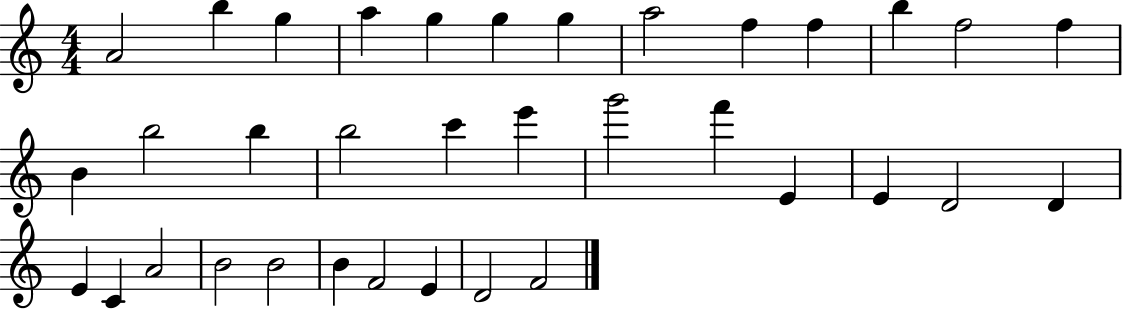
A4/h B5/q G5/q A5/q G5/q G5/q G5/q A5/h F5/q F5/q B5/q F5/h F5/q B4/q B5/h B5/q B5/h C6/q E6/q G6/h F6/q E4/q E4/q D4/h D4/q E4/q C4/q A4/h B4/h B4/h B4/q F4/h E4/q D4/h F4/h